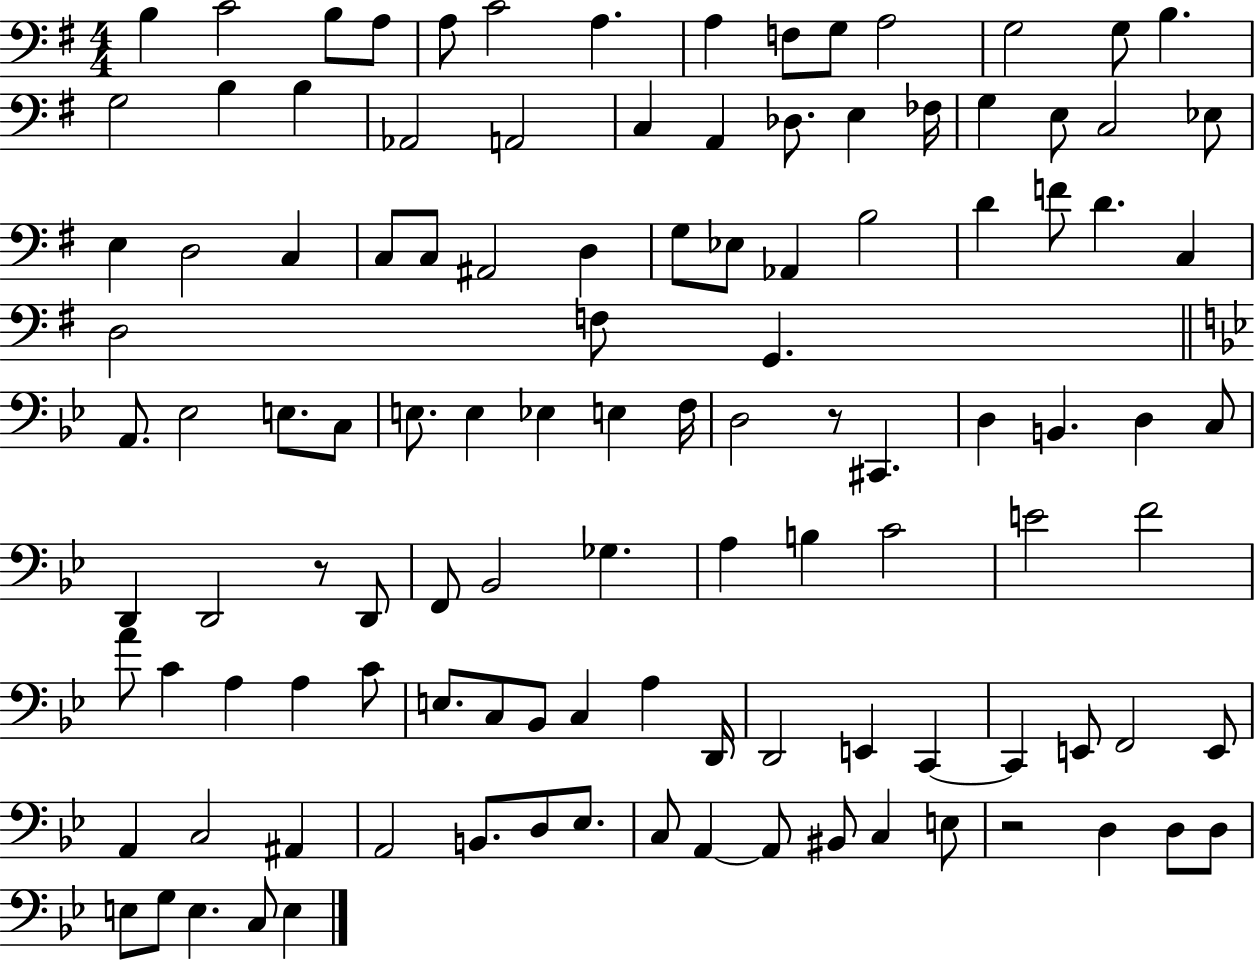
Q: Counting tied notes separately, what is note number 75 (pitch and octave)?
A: A3